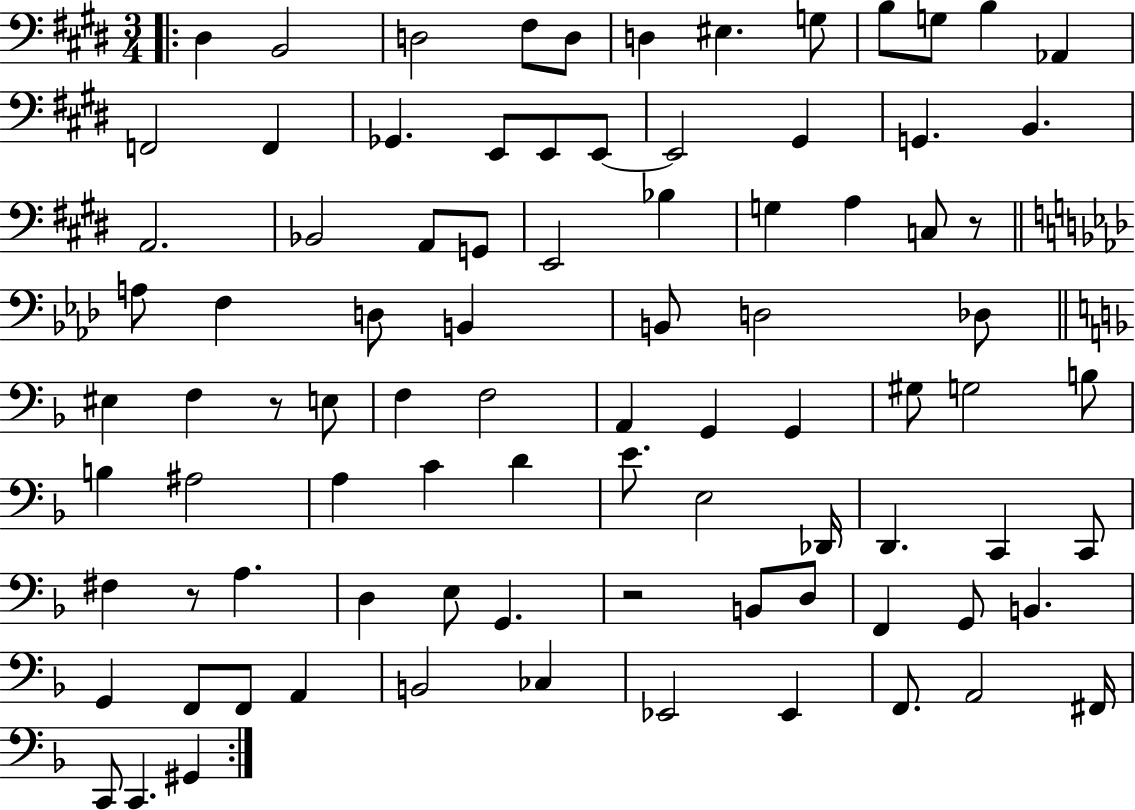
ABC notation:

X:1
T:
M:3/4
L:1/8
K:E clef=bass
|: D,2 B,,4 | =D,4 F, =D, | =D,2 ^E,3 =G, | B, =G, B,2 _A,,2 |
=F,,4 =F,,2 | _G,,3 E,, E,, E,,- | E,,4 G,,2 | =G,,3 B,,3 |
A,,6 | _B,,4 A,, =G,, | E,,4 _B,2 | =G,2 A,2 =C, z ||
K:Ab clef=bass
=A, F,2 =D, =B,,2 | =B,, =D,4 _D, ||
K:F clef=bass
^E,2 F,2 z =E, | F,2 F,4 | A,,2 G,,2 G,,2 | ^G, =G,4 =B, |
=B,2 ^A,4 | A,2 C2 D2 | E3/2 E,4 _D,,/2 | D,,3 C,,2 C,, |
^F,2 z A,3 | D,2 E, G,,3 | z4 =B,, D, | F,,2 G,, =B,,3 |
G,,2 F,, F,, A,,2 | =B,,4 _C,2 | _E,,4 _E,,2 | F,,3/2 A,,4 ^F,,/2 |
C,, C,,3 ^G,,2 :|